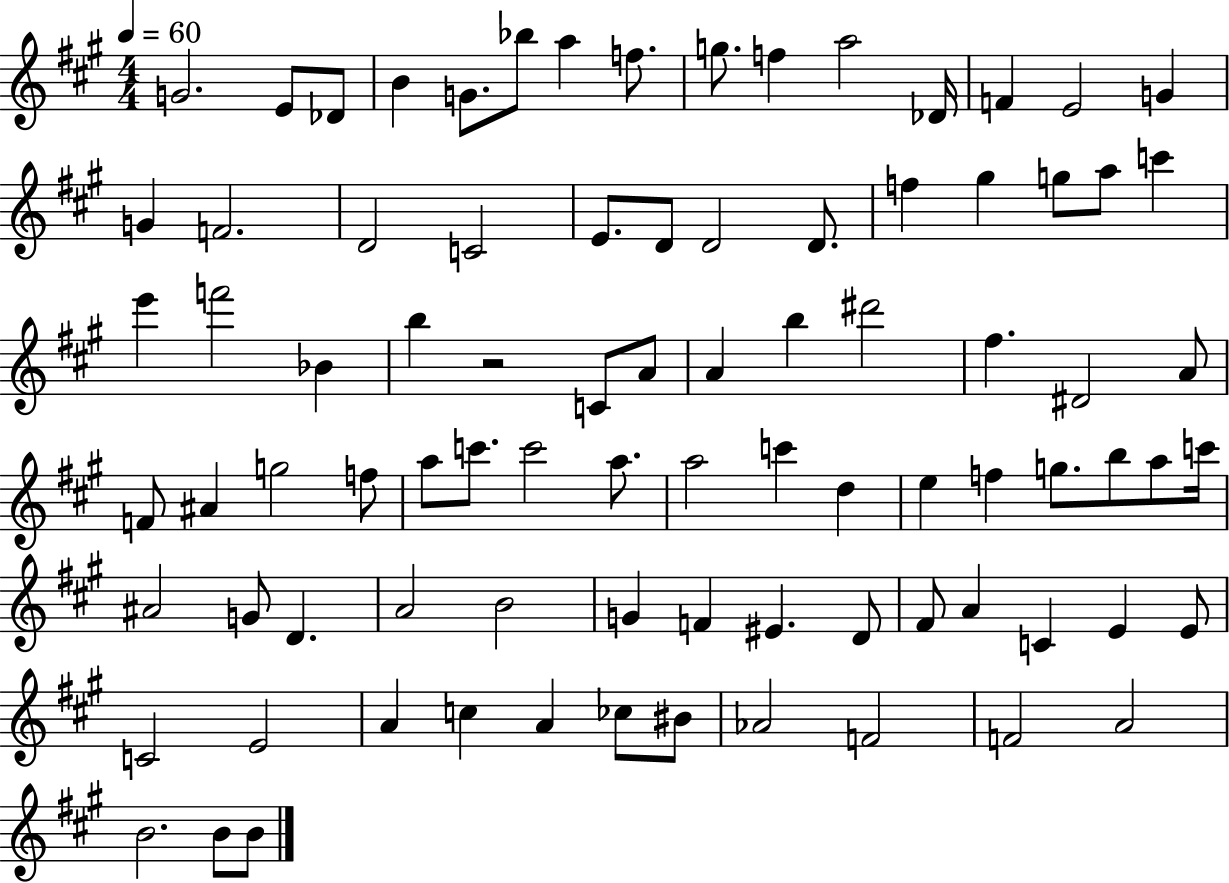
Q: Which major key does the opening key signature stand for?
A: A major